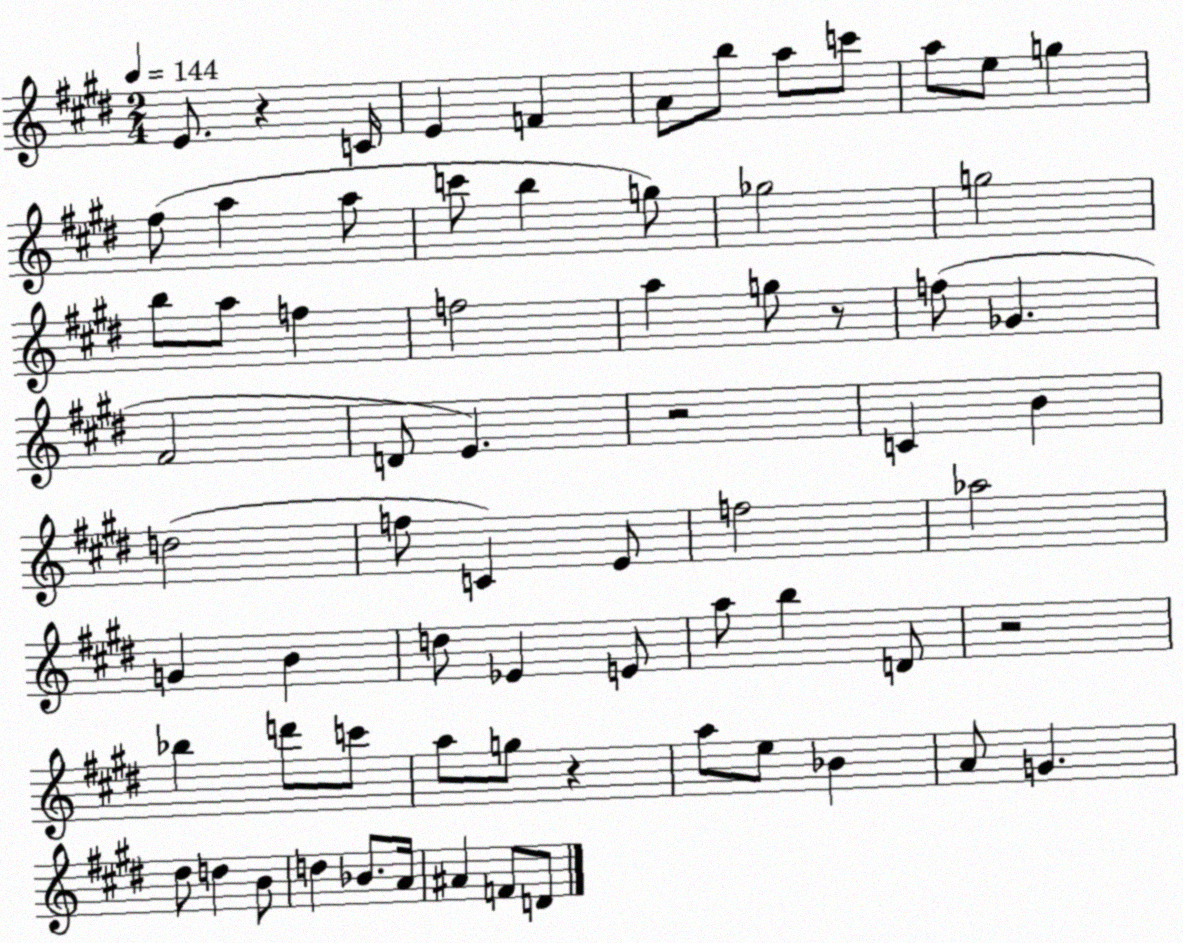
X:1
T:
M:2/4
L:1/8
Q:1/4=144
K:E
E3/2 z2 =C/2 | E2 =F2 | A b a =c' | a e =g2 |
(f a2 a | =c' b2 =g) | _g4 | =g4 |
b a =f2 | =f4 | a2 =g z | (=f _G3 |
F4 | =D E3) | z4 | =C2 B2 |
(=d4 | =f =C2) E | =f4 | _a4 |
=G2 B2 | =d _E2 =E | a b2 =D | z4 |
_b2 =d' =c' | a =g z2 | a e _B2 | A =G3 |
d =d2 B | =d2 _B3/2 A/2 | ^A2 =F =D |]